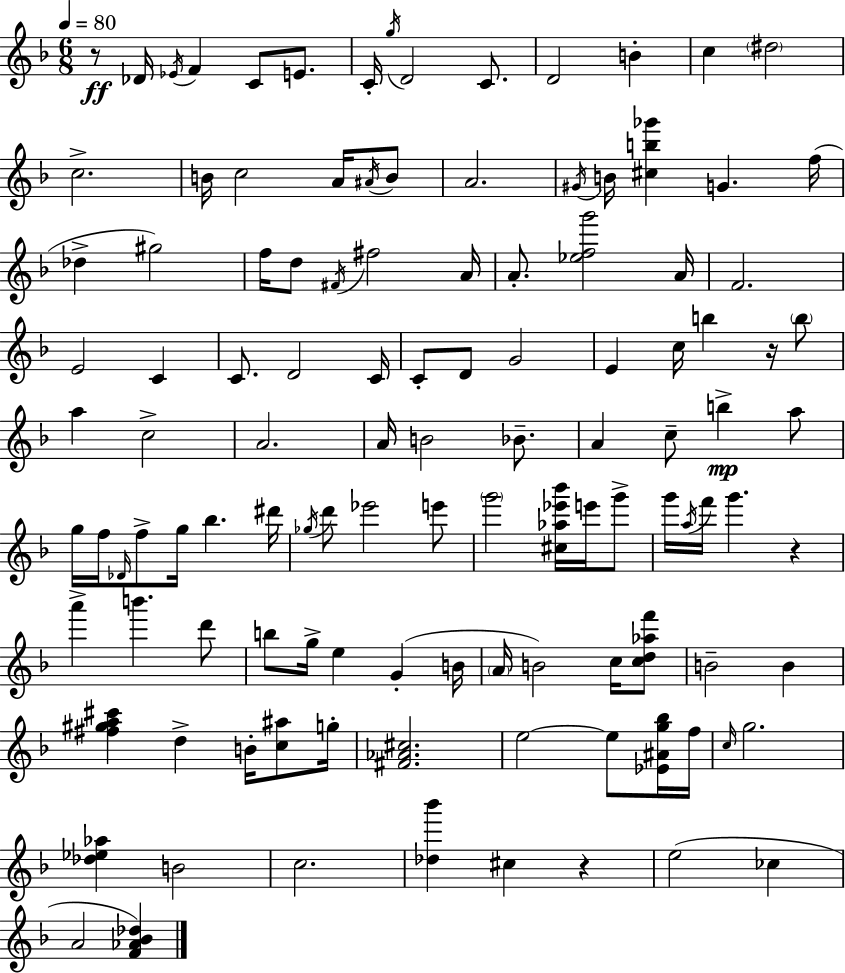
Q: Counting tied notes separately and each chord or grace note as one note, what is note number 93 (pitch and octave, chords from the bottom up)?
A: D5